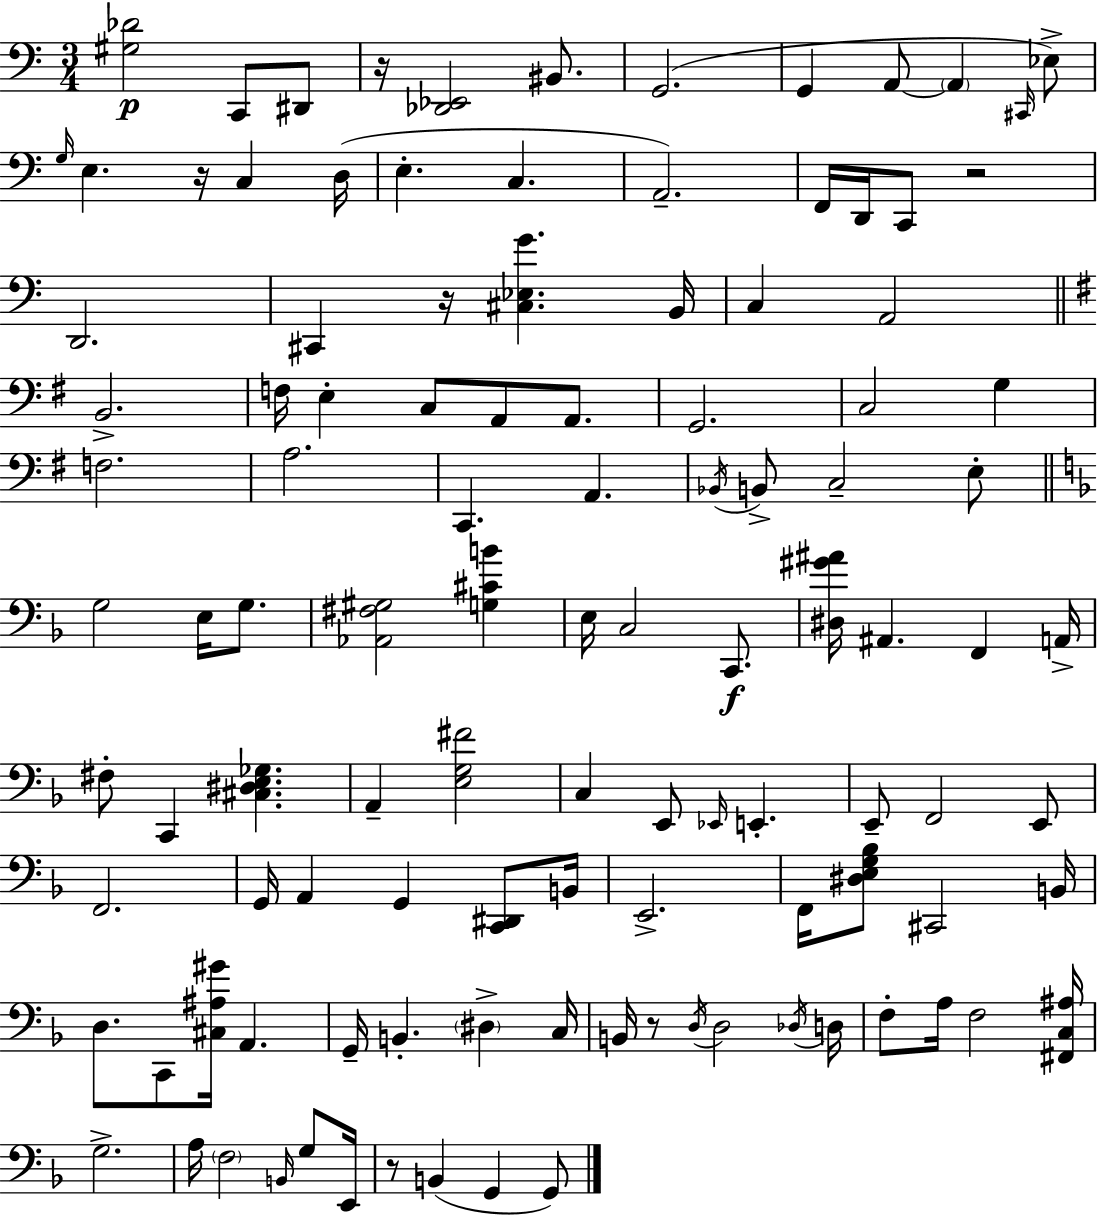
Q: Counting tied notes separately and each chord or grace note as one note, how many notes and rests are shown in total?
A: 111